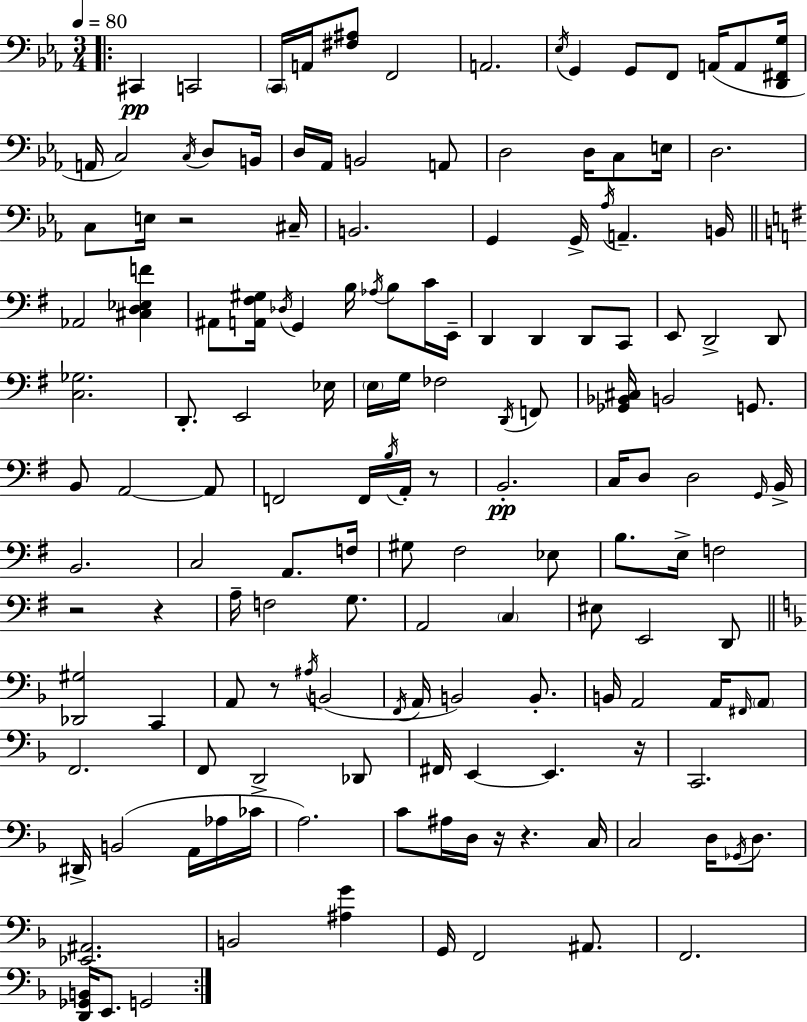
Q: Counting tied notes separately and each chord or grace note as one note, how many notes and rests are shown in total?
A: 152